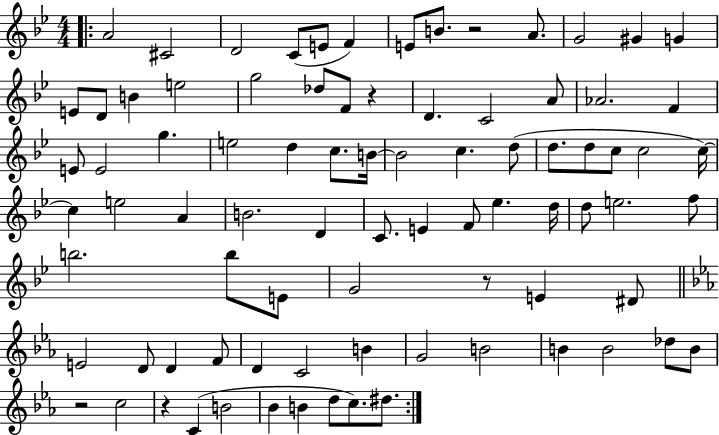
X:1
T:
M:4/4
L:1/8
K:Bb
|: A4 ^C4 | D4 (C =E F2) | =E =B3/2 z4 A3/2 | G4 ^G2 =G2 |
=E D =B2 =e4 | g4 _d F z2 | D3 C4 A | _A6 F2 |
=E =E4 g3 | =e4 d2 c3/2 =B/2- | =B4 c3 (d | d3/2 d c c4 c/2-) |
c2 =e4 A2 | =B6 D2 | C3/2 =E2 F _e3 d/2 | d =e6 f |
=b6 =b =E | G4 z =E2 ^D ||
K:Cm
=E4 D D2 F | D2 C4 =B2 | G4 =B4 | =B2 =B4 _d =B |
z4 c4 | z2 (C2 =B4 | B2 =B2 d c3/2) ^d3/2 :|